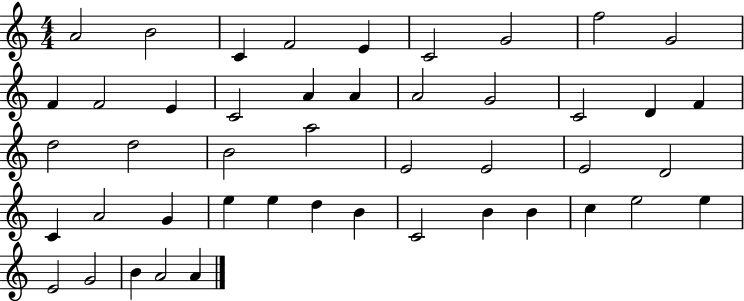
{
  \clef treble
  \numericTimeSignature
  \time 4/4
  \key c \major
  a'2 b'2 | c'4 f'2 e'4 | c'2 g'2 | f''2 g'2 | \break f'4 f'2 e'4 | c'2 a'4 a'4 | a'2 g'2 | c'2 d'4 f'4 | \break d''2 d''2 | b'2 a''2 | e'2 e'2 | e'2 d'2 | \break c'4 a'2 g'4 | e''4 e''4 d''4 b'4 | c'2 b'4 b'4 | c''4 e''2 e''4 | \break e'2 g'2 | b'4 a'2 a'4 | \bar "|."
}